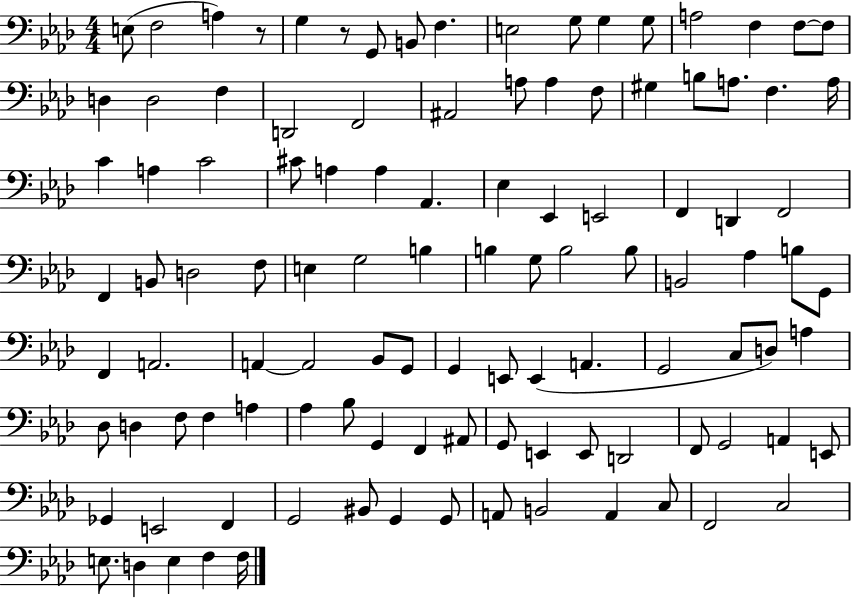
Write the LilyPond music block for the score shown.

{
  \clef bass
  \numericTimeSignature
  \time 4/4
  \key aes \major
  e8( f2 a4) r8 | g4 r8 g,8 b,8 f4. | e2 g8 g4 g8 | a2 f4 f8~ f8 | \break d4 d2 f4 | d,2 f,2 | ais,2 a8 a4 f8 | gis4 b8 a8. f4. a16 | \break c'4 a4 c'2 | cis'8 a4 a4 aes,4. | ees4 ees,4 e,2 | f,4 d,4 f,2 | \break f,4 b,8 d2 f8 | e4 g2 b4 | b4 g8 b2 b8 | b,2 aes4 b8 g,8 | \break f,4 a,2. | a,4~ a,2 bes,8 g,8 | g,4 e,8 e,4( a,4. | g,2 c8 d8) a4 | \break des8 d4 f8 f4 a4 | aes4 bes8 g,4 f,4 ais,8 | g,8 e,4 e,8 d,2 | f,8 g,2 a,4 e,8 | \break ges,4 e,2 f,4 | g,2 bis,8 g,4 g,8 | a,8 b,2 a,4 c8 | f,2 c2 | \break e8. d4 e4 f4 f16 | \bar "|."
}